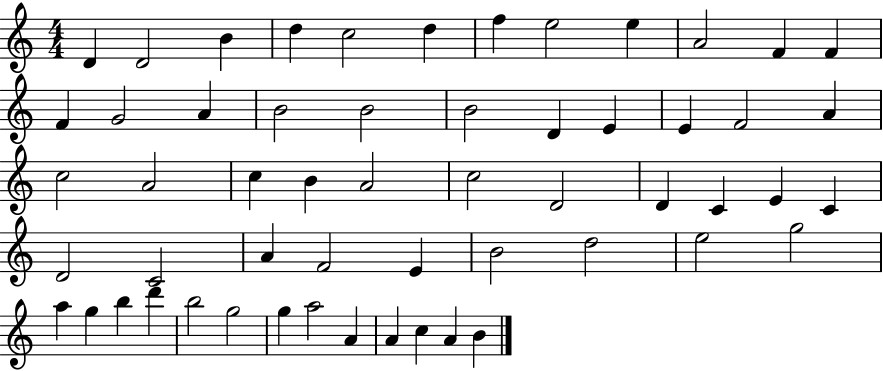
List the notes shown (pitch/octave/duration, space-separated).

D4/q D4/h B4/q D5/q C5/h D5/q F5/q E5/h E5/q A4/h F4/q F4/q F4/q G4/h A4/q B4/h B4/h B4/h D4/q E4/q E4/q F4/h A4/q C5/h A4/h C5/q B4/q A4/h C5/h D4/h D4/q C4/q E4/q C4/q D4/h C4/h A4/q F4/h E4/q B4/h D5/h E5/h G5/h A5/q G5/q B5/q D6/q B5/h G5/h G5/q A5/h A4/q A4/q C5/q A4/q B4/q